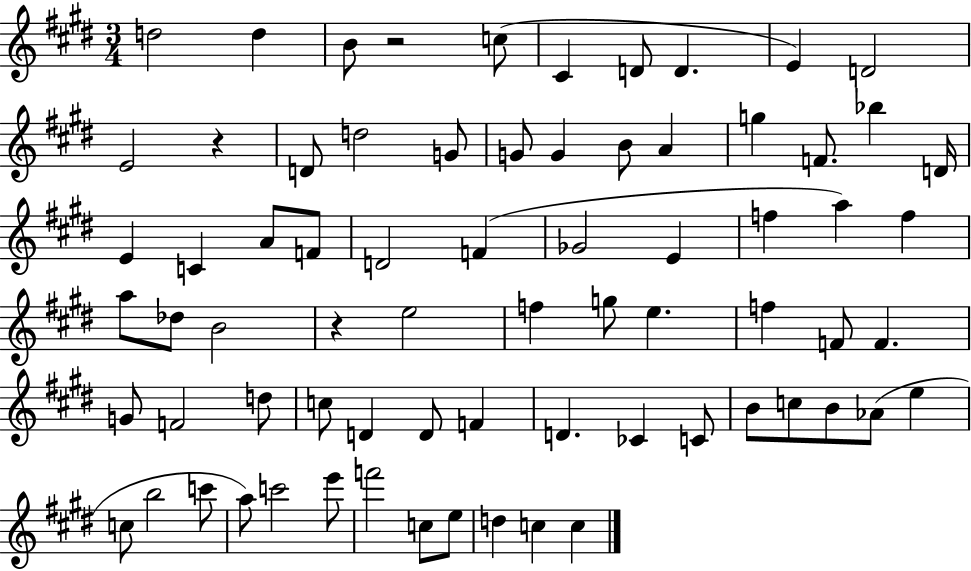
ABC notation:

X:1
T:
M:3/4
L:1/8
K:E
=d4 =d2 | B z4 (=c | C2 =D =D3 | E2) =D4 |
E4 z2 | =D =d4 =G | =G =G2 B A2 | =g2 =F3/2 _b2 =D/2 |
E2 =C2 A =F | =D4 (=F2 | _G4 E2 | =f2 a2) =f2 |
a _d B4 | z2 e4 | =f2 =g e3 | =f2 =F =F3 |
=G =F4 =d | =c =D2 =D =F2 | =D3 _C2 =C | B =c B (_A e2 |
=c b4 =c' | a) =c'4 e' | =f'4 =c e | =d2 =c2 =c2 |]